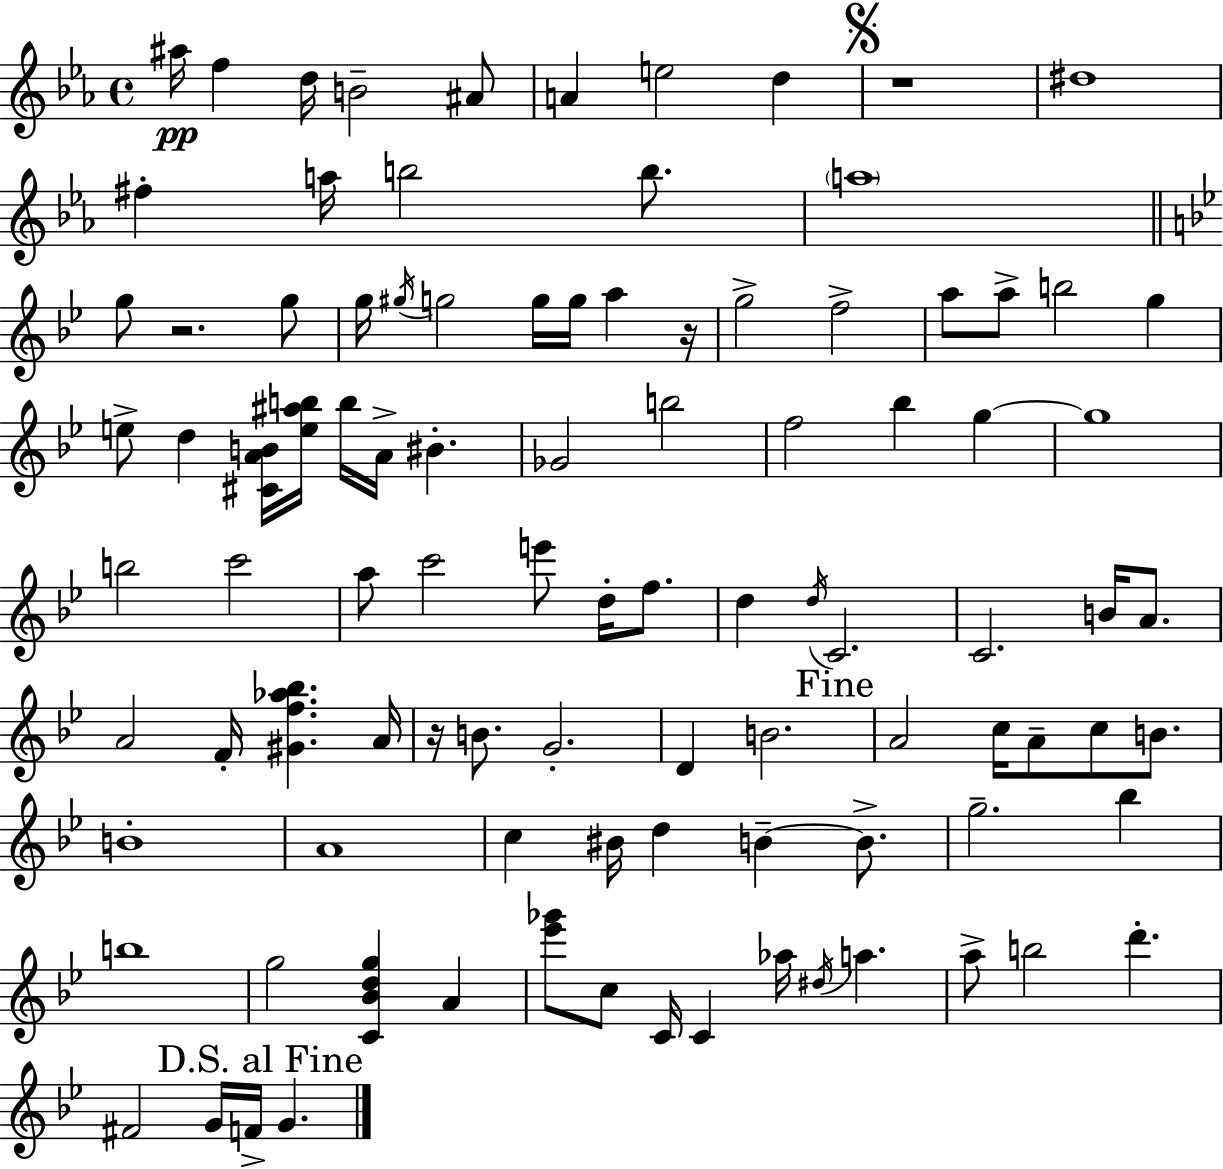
X:1
T:
M:C
L:1/8
K:Cm
!pp!^a/2 f2 d/2 !tenuto!=B4 ^A | =A2 =e4 d2 !segno!| z8 | ^d8 |
.^f2 =a/2 =b4 =b3/2 | =a8 ||
K:Bb
g z6 g | g/2 {/^g/2} =g4 =g/2 =g/2 a2 z/2 | !accent!g4 !accent!f4 | a !accent!a =b4 g2 |
!accent!=e d2 [^CA=B]/2 [=e^a=b]/2 =b/2 !accent!=A/2 .^B3 | _G4 =b4 | f4 b2 g2- | g8 |
=b4 c'4 | a c'4 =e' .d/2 f3/2 | d2 {/d/2} C6 | C6 =B/2 A3/2 |
A4 .F/2 [^Gf_ab]3 =A/2 | z/2 =B3/2 .G6 | D2 =B6 "^Fine"| A4 c/2 !tenuto!A c =B3/2 |
.=B8 | A8 | c2 ^B/2 d2 !tenuto!=B2- !accent!=B3/2 | !tenuto!g6 b2 |
=b8 | g4 [CBdg]2 A2 | [e'_g'] c C/2 C2 _a/2 {/^d/2} =a3 | !accent!a =b4 .d'3 |
^F4 G/2 !accent!=F/2 G3 "^D.S. al Fine"|]